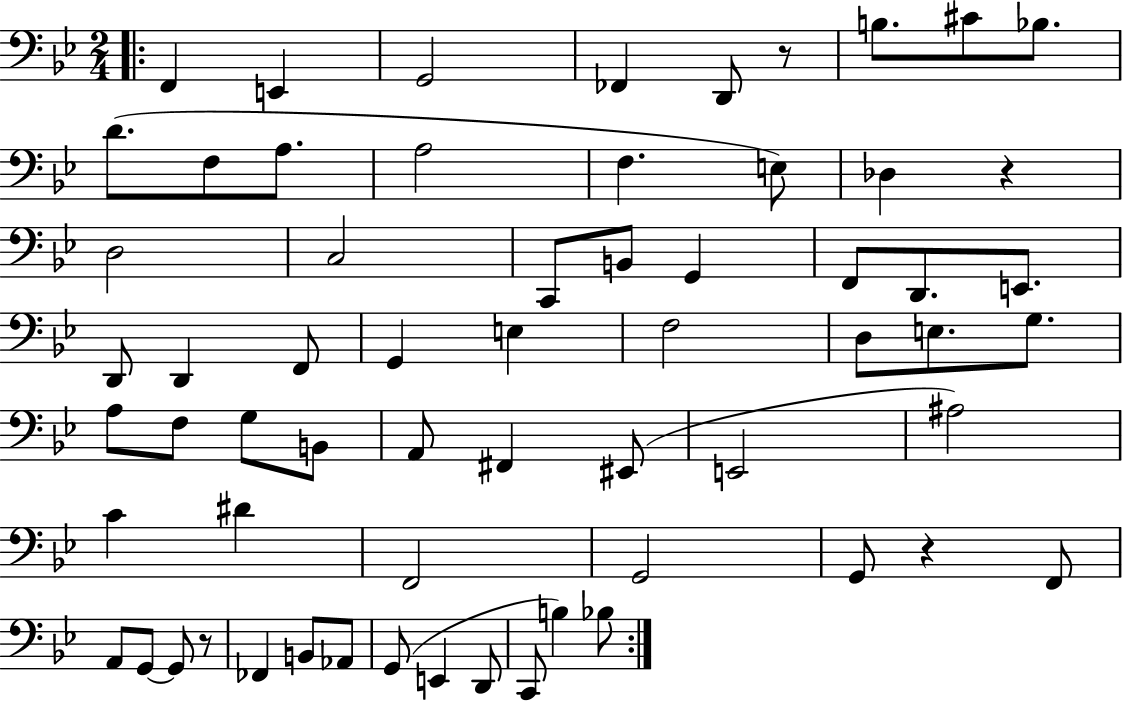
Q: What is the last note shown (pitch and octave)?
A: Bb3